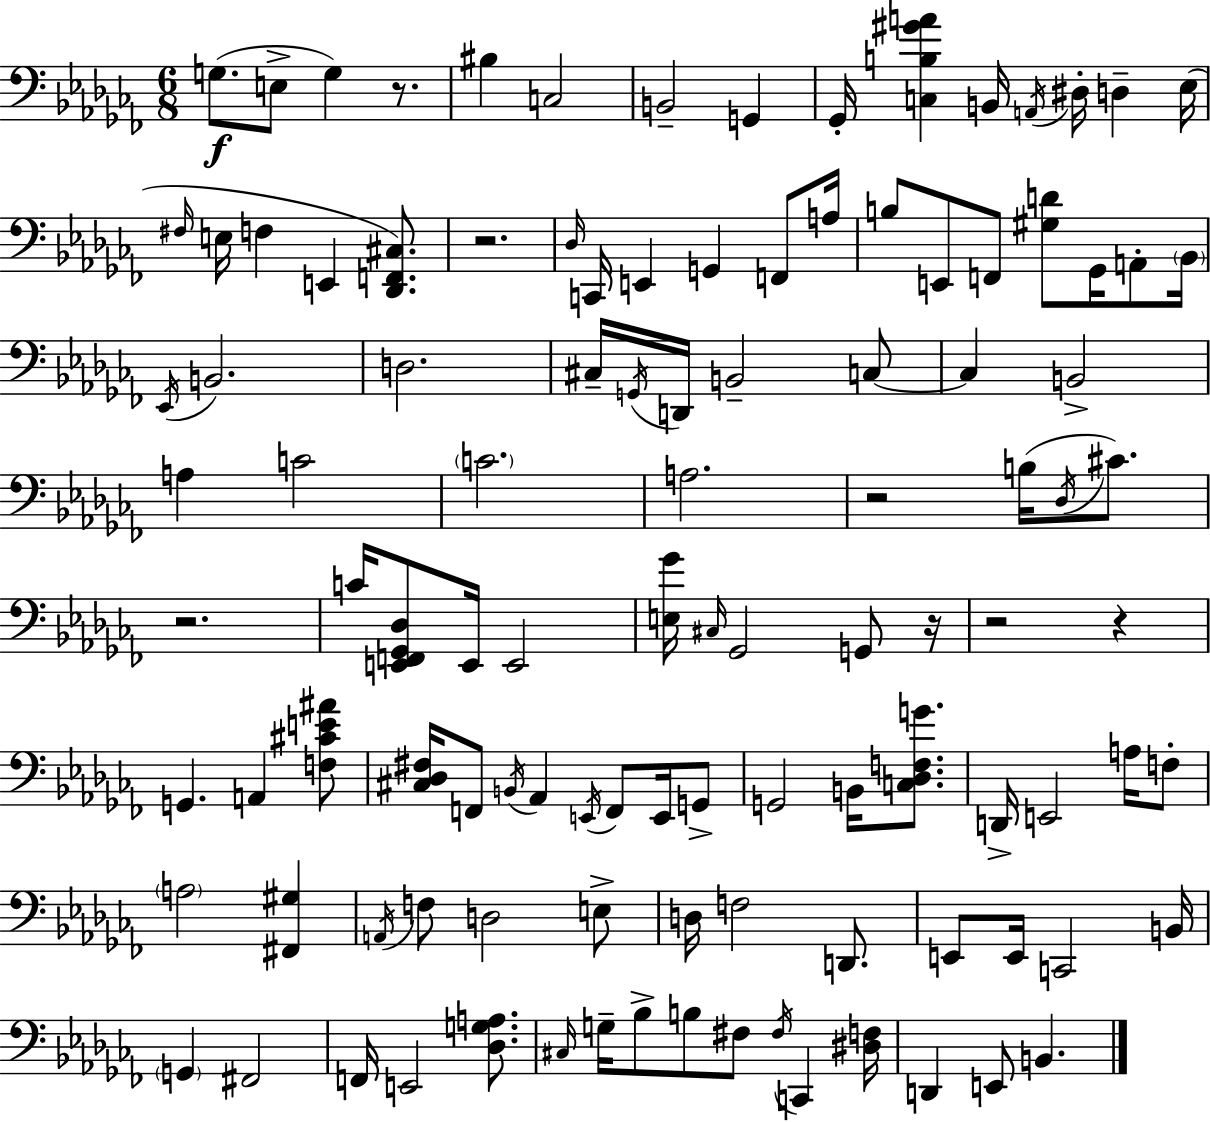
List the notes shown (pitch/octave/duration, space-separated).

G3/e. E3/e G3/q R/e. B#3/q C3/h B2/h G2/q Gb2/s [C3,B3,G#4,A4]/q B2/s {A2/s} D#3/s D3/q Eb3/s {F#3/s} E3/s F3/q E2/q [Db2,F2,C#3]/e. R/h. {Db3/s} C2/s E2/q G2/q F2/e A3/s B3/e E2/e F2/e [G#3,D4]/e Gb2/s A2/e Bb2/s {Eb2/s} B2/h. D3/h. C#3/s {G2/s} D2/s B2/h C3/e C3/q B2/h A3/q C4/h C4/h. A3/h. R/h B3/s {Db3/s} C#4/e. R/h. C4/s [E2,F2,Gb2,Db3]/e E2/s E2/h [E3,Gb4]/s {C#3/s} Gb2/h G2/e R/s R/h R/q G2/q. A2/q [F3,C#4,E4,A#4]/e [C#3,Db3,F#3]/s F2/e {B2/s} Ab2/q {E2/s} F2/e E2/s G2/e G2/h B2/s [C3,Db3,F3,G4]/e. D2/s E2/h A3/s F3/e A3/h [F#2,G#3]/q {A2/s} F3/e D3/h E3/e D3/s F3/h D2/e. E2/e E2/s C2/h B2/s G2/q F#2/h F2/s E2/h [Db3,G3,A3]/e. {C#3/s} G3/s Bb3/e B3/e F#3/e {F#3/s} C2/q [D#3,F3]/s D2/q E2/e B2/q.